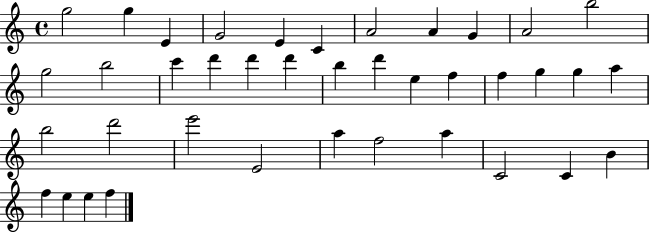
G5/h G5/q E4/q G4/h E4/q C4/q A4/h A4/q G4/q A4/h B5/h G5/h B5/h C6/q D6/q D6/q D6/q B5/q D6/q E5/q F5/q F5/q G5/q G5/q A5/q B5/h D6/h E6/h E4/h A5/q F5/h A5/q C4/h C4/q B4/q F5/q E5/q E5/q F5/q